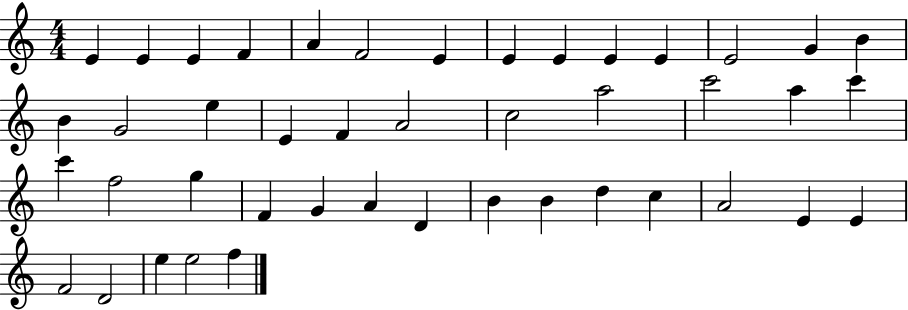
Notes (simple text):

E4/q E4/q E4/q F4/q A4/q F4/h E4/q E4/q E4/q E4/q E4/q E4/h G4/q B4/q B4/q G4/h E5/q E4/q F4/q A4/h C5/h A5/h C6/h A5/q C6/q C6/q F5/h G5/q F4/q G4/q A4/q D4/q B4/q B4/q D5/q C5/q A4/h E4/q E4/q F4/h D4/h E5/q E5/h F5/q